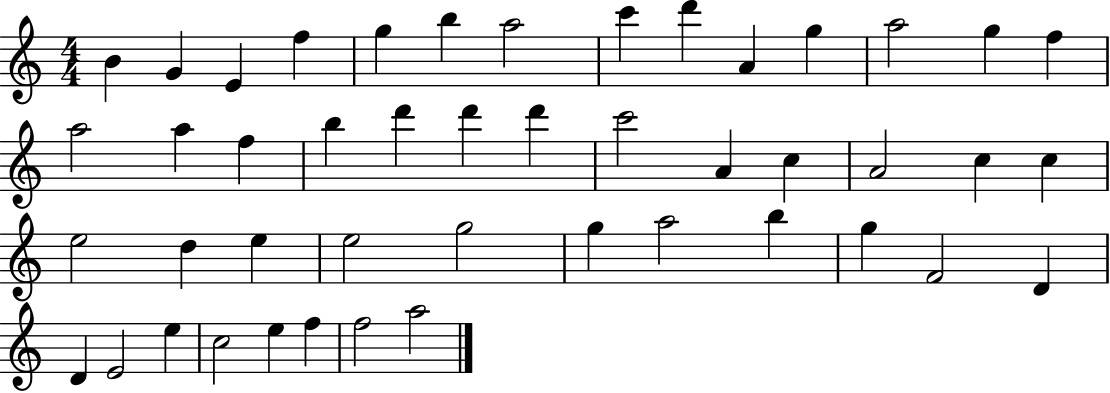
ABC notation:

X:1
T:
M:4/4
L:1/8
K:C
B2 G2 E2 f2 | g2 b2 a4 | c'2 d'2 A2 g2 | a4 g2 f2 |
a4 a2 f2 | b2 d'2 d'2 d'2 | c'4 A2 c2 | A4 c2 c2 |
e4 d2 e2 | e4 g4 | g2 a4 b2 | g2 F4 D2 |
D2 E4 e2 | c4 e2 f2 | f4 a4 |]